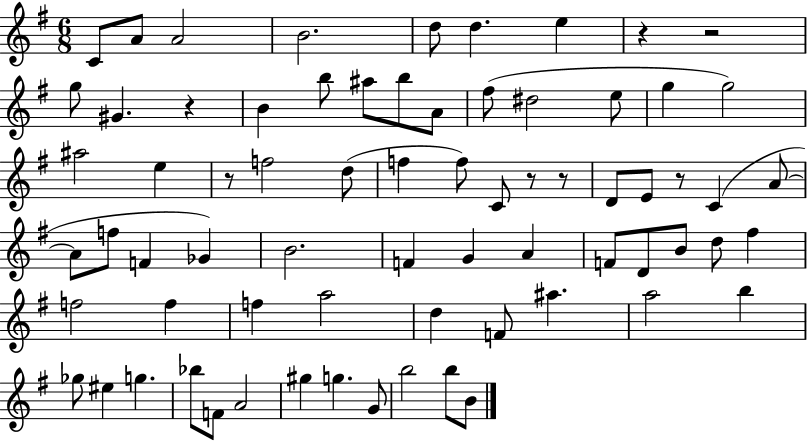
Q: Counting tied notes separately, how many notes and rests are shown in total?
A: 71